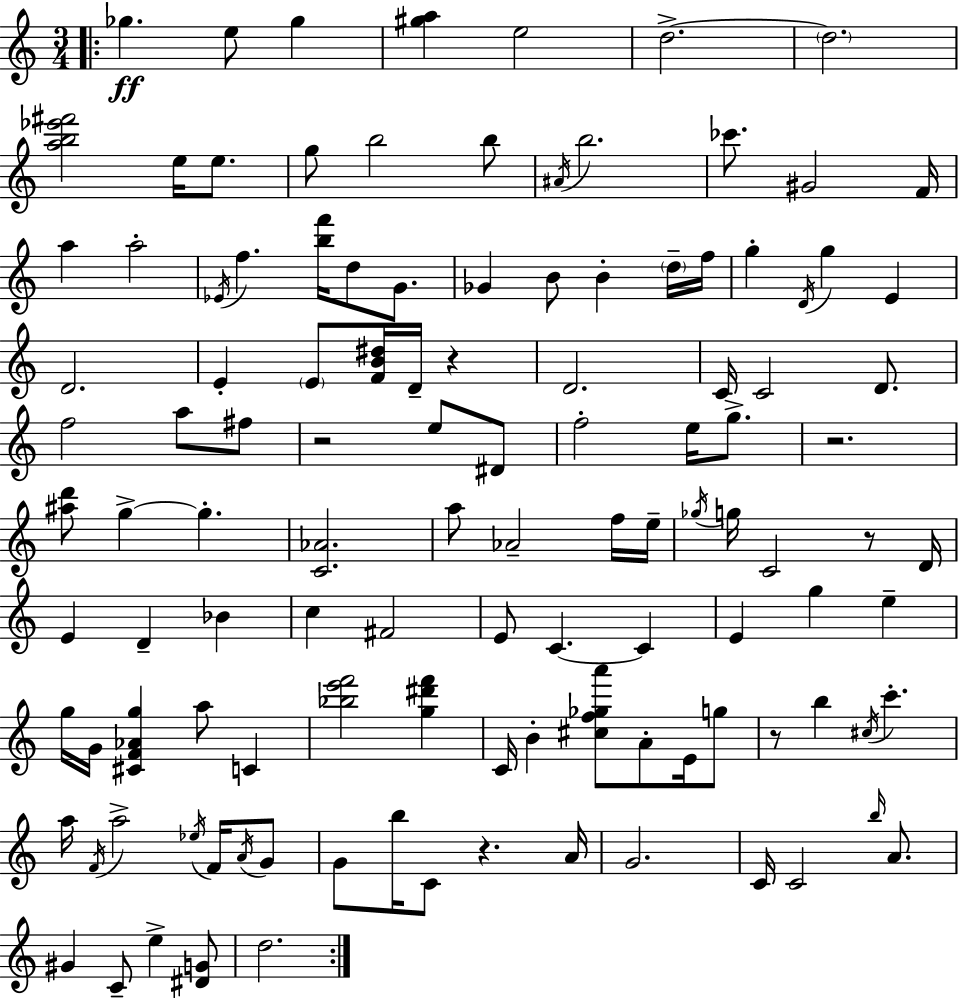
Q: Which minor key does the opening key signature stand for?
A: A minor